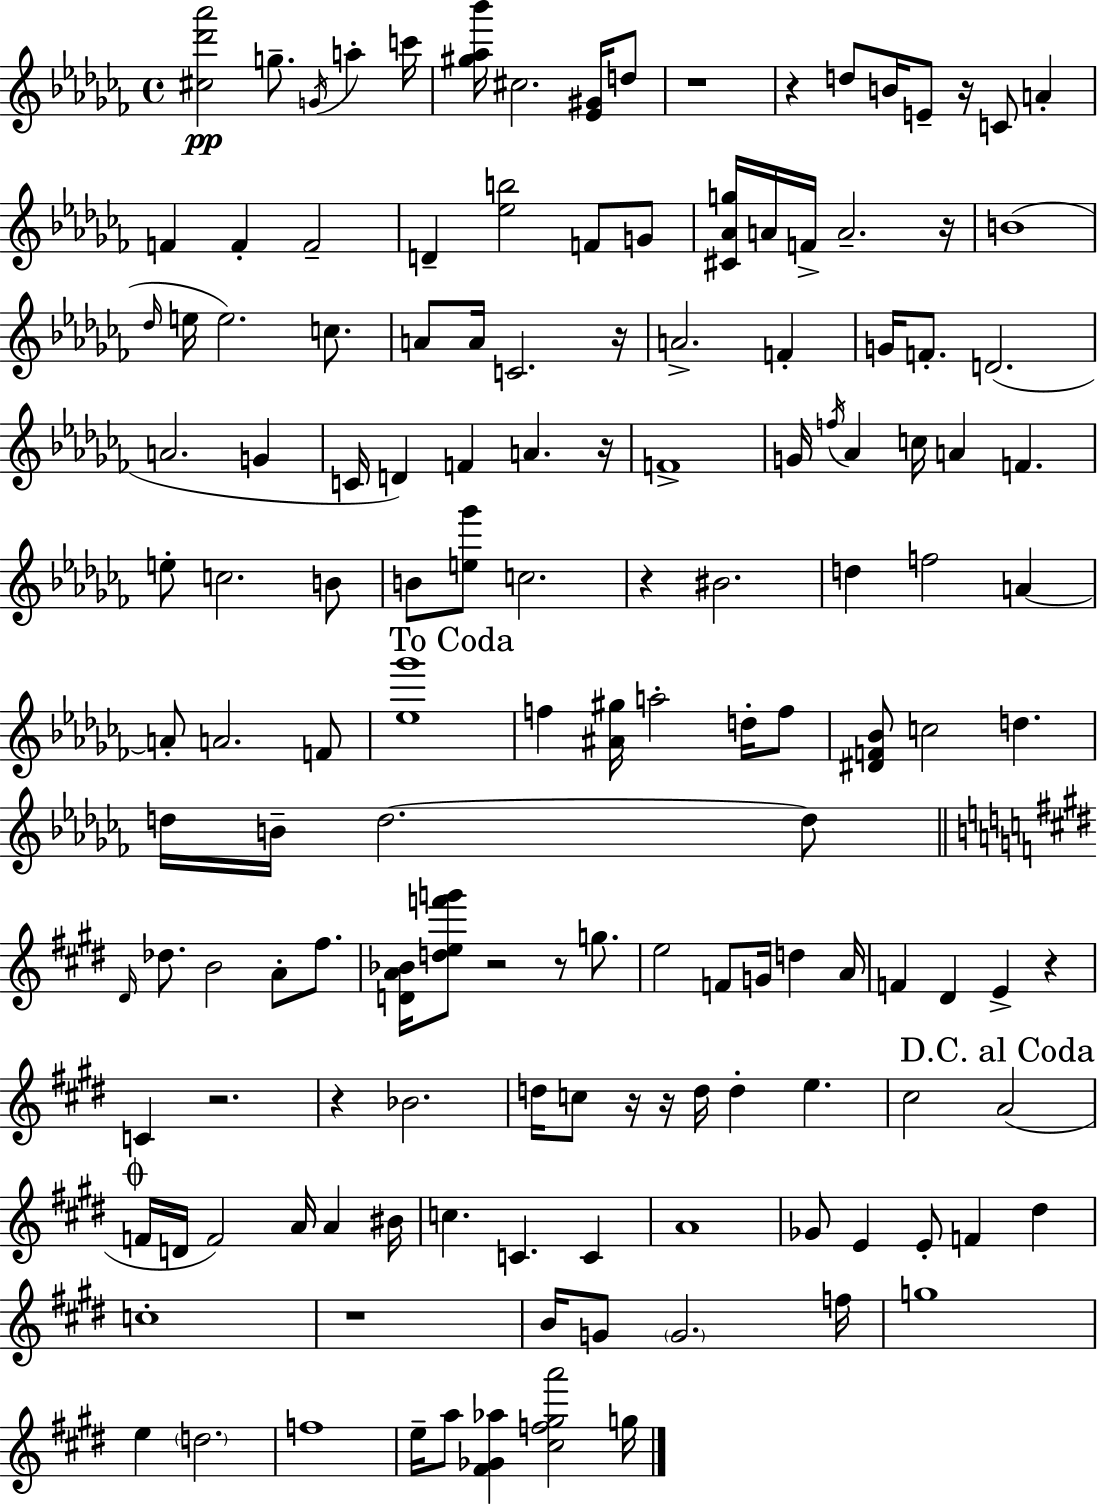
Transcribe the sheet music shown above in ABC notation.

X:1
T:
M:C
L:1/8
K:Abm
!pp![^cd'a']4 !tenuto!=g3/2 {/=G/2} .=a2 =c'/2 | [^gab']/2 ^c6 [E^G]/2 =d | z8 | z2 =d =B/2 !tenuto!=E z/2 =C .=A2 |
=F2 .=F2 !tenuto!=F4 | !tenuto!=D2 [e=b]4 =F =G | [^CA=g]/2 =A/2 !accent!=F/2 !tenuto!=A6 z/2 | (=B8 |
{d/2} =e/2 =e6) =c3/2 | =A =A/2 =C6 z/2 | !accent!=A6 .=F2 | =G/2 .=F3/2 (=D6 |
=A6 =G2 | =C/2 =D2) =F2 =A3 z/2 | !accent!=F8 | =G/2 {/=f/2} A2 =c/2 =A2 =F3 |
.=e =c6 =B | =B [=eg'] =c6 | z2 ^B6 | =d2 =f4 =A2- |
.=A =A6 =F | [eg']8 "^To Coda"| =f2 [^A^g]/2 .=a4 .=d/2 =f | [^D=FB] =c4 =d3 |
=d/2 !tenuto!=B/2 =d6- =d ||
K:E
{D/2} _d3/2 B4 .A f3/2 | [=DA_B]/2 [=de=f'=g'] z4 z =g3/2 | e4 =F =G/2 =d2 A/2 | =F2 D2 !accent!E2 z2 |
=C2 z6 | z2 _B6 | =d/2 =c z/2 z/2 =d/2 .=d2 e3 | c4 (A4 "^D.C. al Coda"|
!coda!=F/2 =D/2 =F4) A/2 A2 ^B/2 | =c3 =C3 =C2 | A8 | _G E2 .E =F2 d2 |
.=c8 | z8 | B/2 =G =G6 =f/2 | =g8 |
e2 =d6 | =f8 | !tenuto!e/2 a [F_G_a]2 [c=f^g=a']4 =g/2 |]